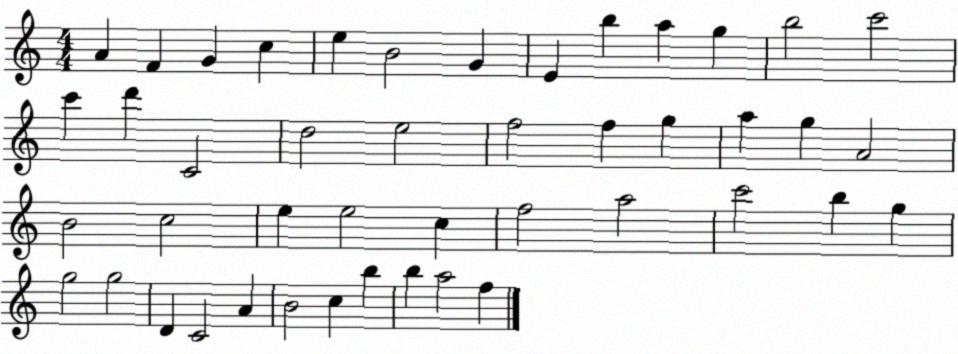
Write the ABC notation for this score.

X:1
T:
M:4/4
L:1/8
K:C
A2 F2 G2 c2 | e2 B4 G2 | E2 b2 a2 g2 | b4 c'4 |
c'2 d'2 C4 | d4 e4 | f4 f2 g2 | a2 g2 A4 |
B4 c4 | e2 e4 c2 | f4 a4 | c'4 b2 g2 |
g4 g4 | D2 C4 A2 | B4 c2 b2 | b2 a4 f2 |]